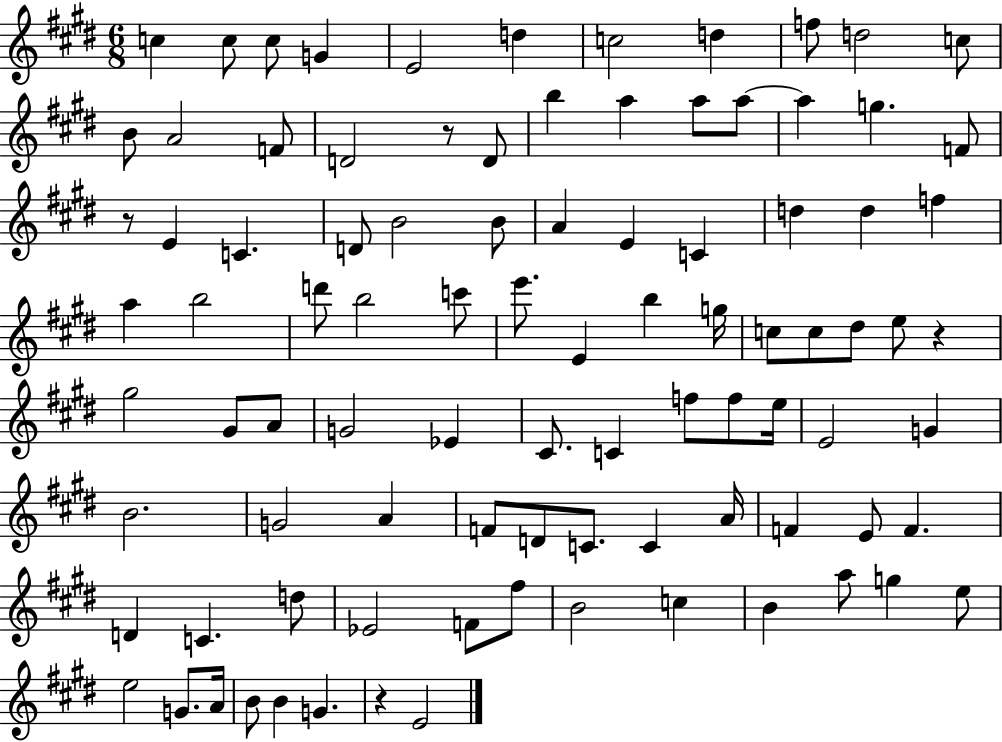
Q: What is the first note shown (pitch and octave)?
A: C5